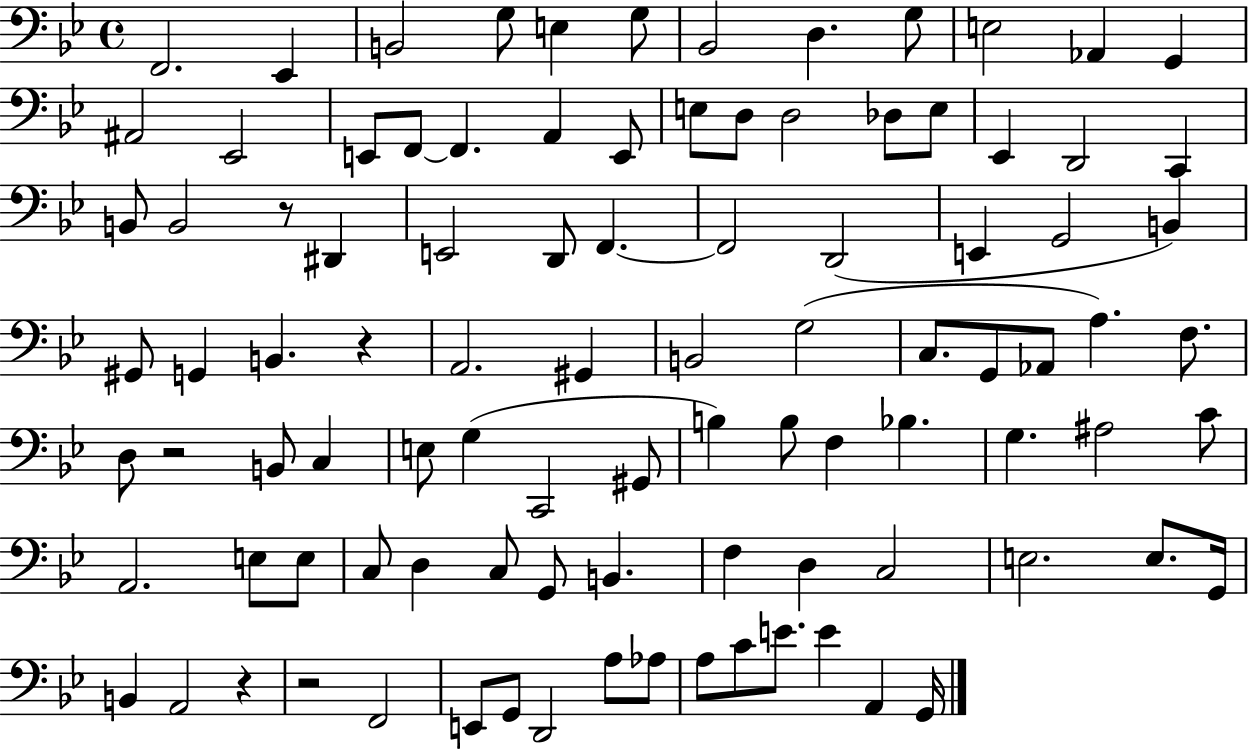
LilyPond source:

{
  \clef bass
  \time 4/4
  \defaultTimeSignature
  \key bes \major
  f,2. ees,4 | b,2 g8 e4 g8 | bes,2 d4. g8 | e2 aes,4 g,4 | \break ais,2 ees,2 | e,8 f,8~ f,4. a,4 e,8 | e8 d8 d2 des8 e8 | ees,4 d,2 c,4 | \break b,8 b,2 r8 dis,4 | e,2 d,8 f,4.~ | f,2 d,2( | e,4 g,2 b,4) | \break gis,8 g,4 b,4. r4 | a,2. gis,4 | b,2 g2( | c8. g,8 aes,8 a4.) f8. | \break d8 r2 b,8 c4 | e8 g4( c,2 gis,8 | b4) b8 f4 bes4. | g4. ais2 c'8 | \break a,2. e8 e8 | c8 d4 c8 g,8 b,4. | f4 d4 c2 | e2. e8. g,16 | \break b,4 a,2 r4 | r2 f,2 | e,8 g,8 d,2 a8 aes8 | a8 c'8 e'8. e'4 a,4 g,16 | \break \bar "|."
}